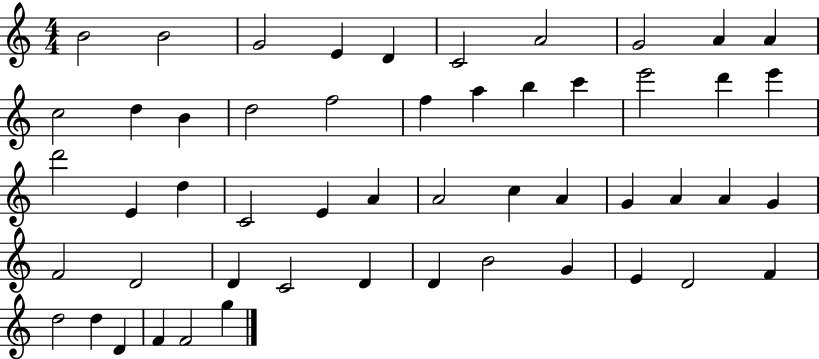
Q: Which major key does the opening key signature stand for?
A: C major